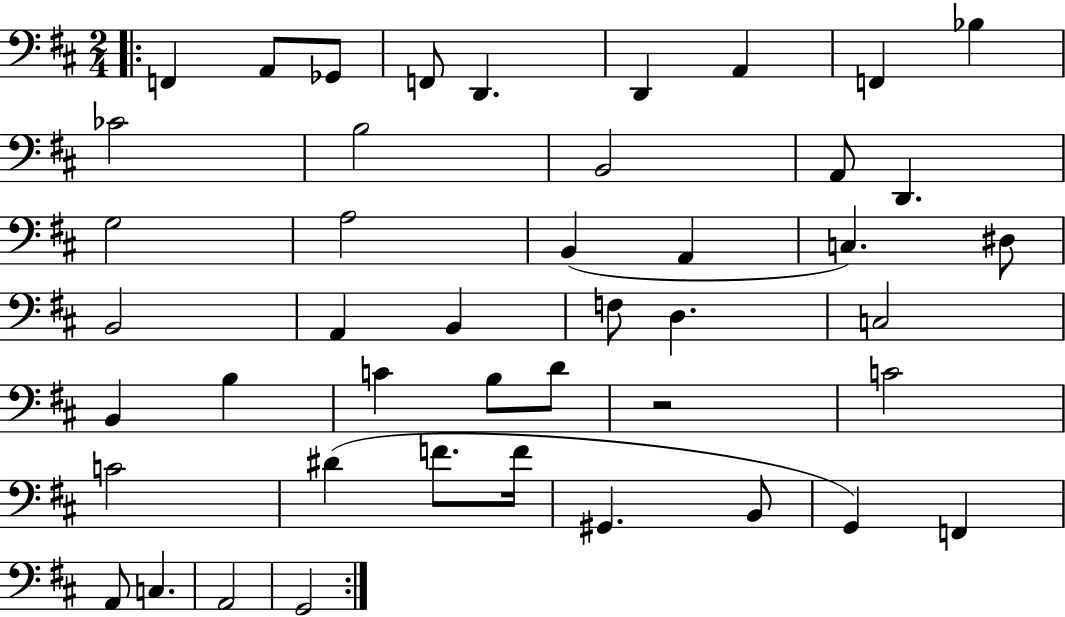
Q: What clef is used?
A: bass